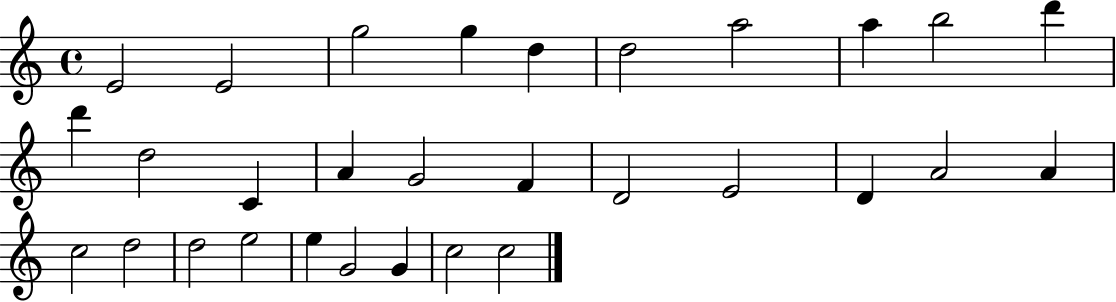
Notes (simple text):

E4/h E4/h G5/h G5/q D5/q D5/h A5/h A5/q B5/h D6/q D6/q D5/h C4/q A4/q G4/h F4/q D4/h E4/h D4/q A4/h A4/q C5/h D5/h D5/h E5/h E5/q G4/h G4/q C5/h C5/h